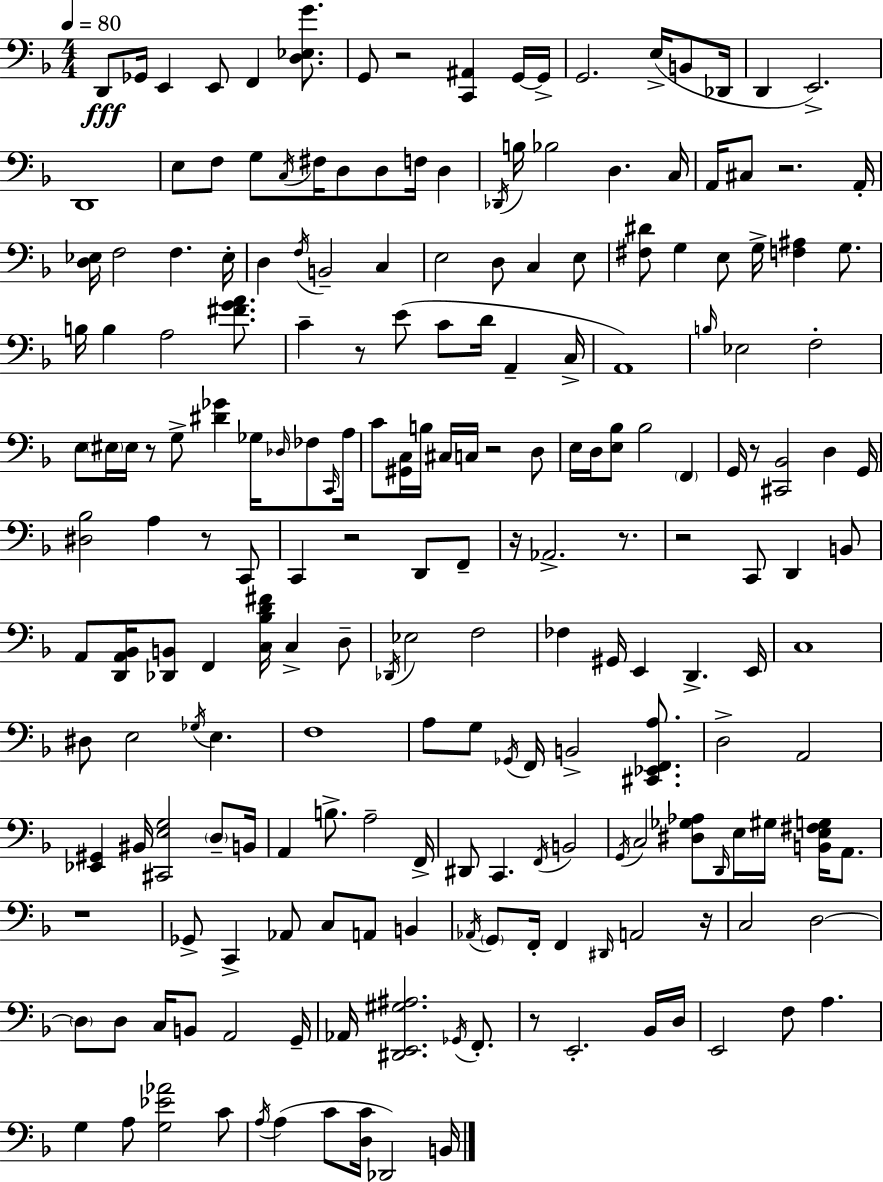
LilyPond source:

{
  \clef bass
  \numericTimeSignature
  \time 4/4
  \key f \major
  \tempo 4 = 80
  d,8\fff ges,16 e,4 e,8 f,4 <d ees g'>8. | g,8 r2 <c, ais,>4 g,16~ g,16-> | g,2. e16->( b,8 des,16 | d,4 e,2.->) | \break d,1 | e8 f8 g8 \acciaccatura { c16 } fis16 d8 d8 f16 d4 | \acciaccatura { des,16 } b16 bes2 d4. c16 | a,16 cis8 r2. a,16-. | \break <d ees>16 f2 f4. ees16-. | d4 \acciaccatura { f16 } b,2-- c4 | e2 d8 c4 e8 | <fis dis'>8 g4 e8 g16-> <f ais>4 g8. | \break b16 b4 a2 <fis' g' a'>8. | c'4-- r8 e'8( c'8 d'16 a,4-- c16-> | a,1) | \grace { b16 } ees2 f2-. | \break e8 \parenthesize eis16 eis16 r8 g8-> <dis' ges'>4 ges16 \grace { des16 } fes8 \grace { c,16 } a16 | c'8 <gis, c>16 b16 cis16 c16 r2 d8 | e16 d16 <e bes>8 bes2 \parenthesize f,4 | g,16 r8 <cis, bes,>2 d4 g,16 | \break <dis bes>2 a4 r8 c,8 | c,4 r2 d,8 f,8-- | r16 aes,2.-> r8. | r2 c,8 d,4 b,8 | \break a,8 <d, a, bes,>16 <des, b,>8 f,4 <c bes d' fis'>16 c4-> d8-- | \acciaccatura { des,16 } ees2 f2 | fes4 gis,16 e,4 d,4.-> e,16 | c1 | \break dis8 e2 \acciaccatura { ges16 } e4. | f1 | a8 g8 \acciaccatura { ges,16 } f,16 b,2-> <cis, ees, f, a>8. | d2-> a,2 | \break <ees, gis,>4 bis,16 <cis, e g>2 \parenthesize d8-- b,16 | a,4 b8.-> a2-- f,16-> | dis,8 c,4. \acciaccatura { f,16 } b,2 | \acciaccatura { g,16 } c2 <dis ges aes>8 \grace { d,16 } e16 gis16 <b, e fis g>16 a,8. | \break r1 | ges,8-> c,4-> aes,8 c8 a,8 b,4 | \acciaccatura { aes,16 } \parenthesize g,8 f,16-. f,4 \grace { dis,16 } a,2 r16 | c2 d2~ | \break \parenthesize d8 d8 c16 b,8 a,2 g,16-- | aes,16 <dis, e, gis ais>2. \acciaccatura { ges,16 } f,8.-. | r8 e,2.-. bes,16 d16 | e,2 f8 a4. | \break g4 a8 <g ees' aes'>2 c'8 | \acciaccatura { a16 } a4( c'8 <d c'>16 des,2) b,16 | \bar "|."
}